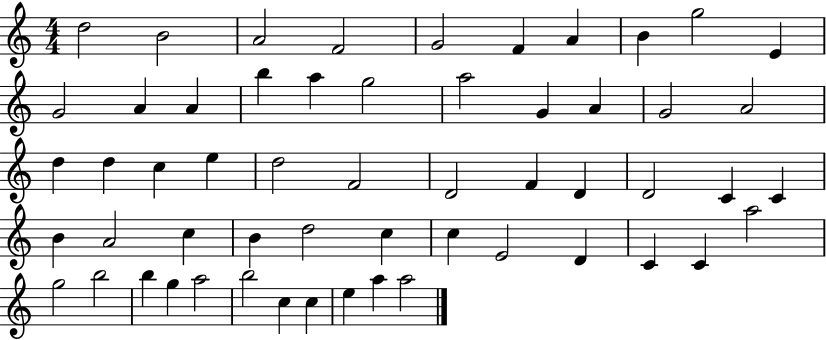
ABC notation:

X:1
T:
M:4/4
L:1/8
K:C
d4 B4 | A4 F4 | G4 F2 A2 | B2 g4 E2 |
G4 A2 A2 | b2 a2 g4 | a4 G2 A2 | G4 A4 |
d2 d2 c2 e2 | d4 F4 | D4 F2 D2 | D4 C2 C2 |
B2 A4 c2 | B2 d4 c2 | c2 E4 D2 | C2 C2 a4 |
g4 b4 | b2 g2 a4 | b4 c2 c2 | e2 a2 a4 |]